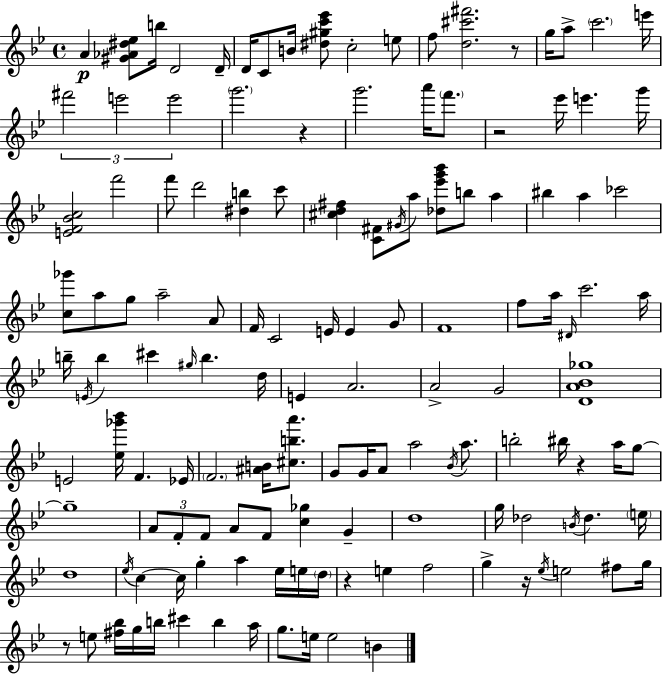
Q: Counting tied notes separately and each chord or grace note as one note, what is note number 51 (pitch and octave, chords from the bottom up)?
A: E4